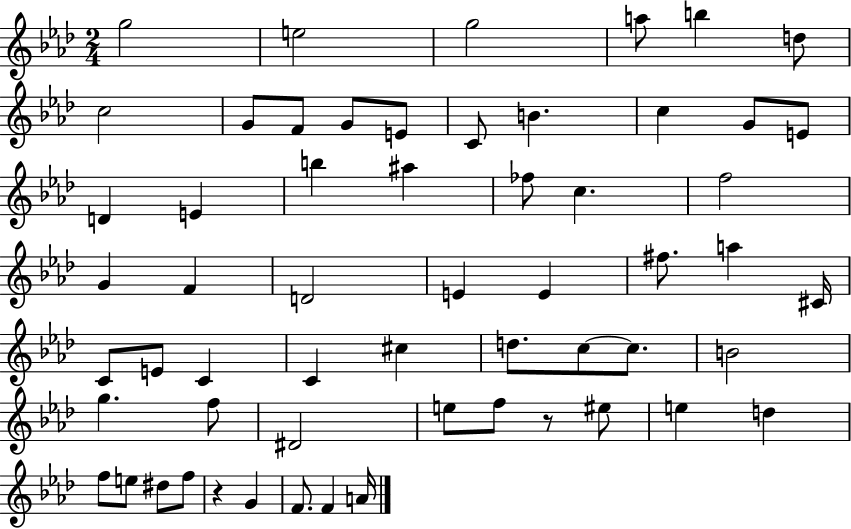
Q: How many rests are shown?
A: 2